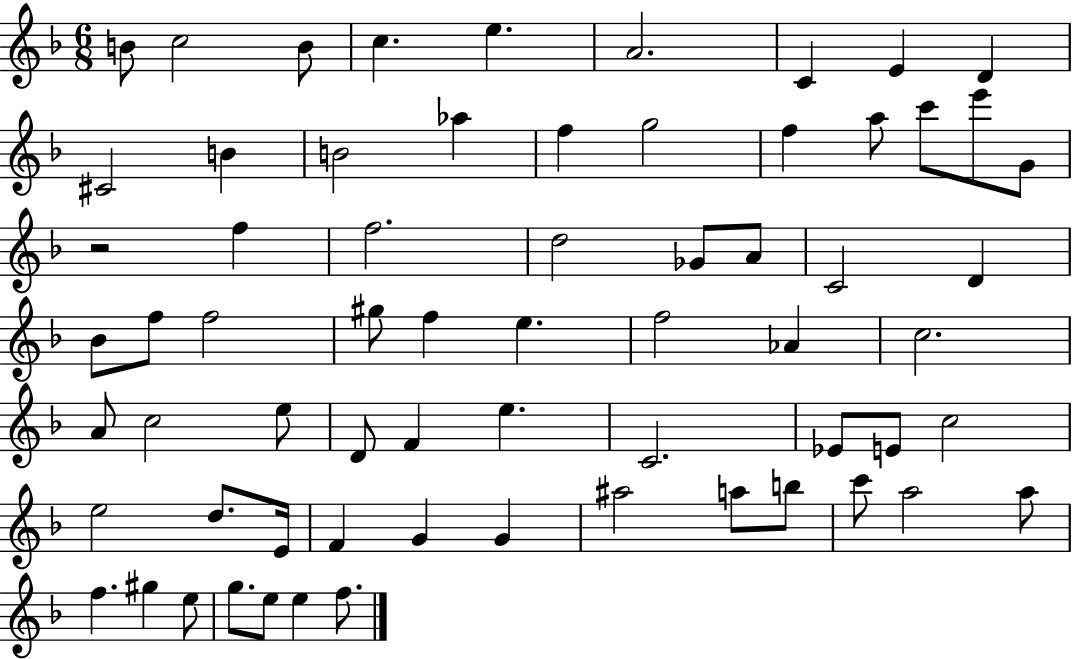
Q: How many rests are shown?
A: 1